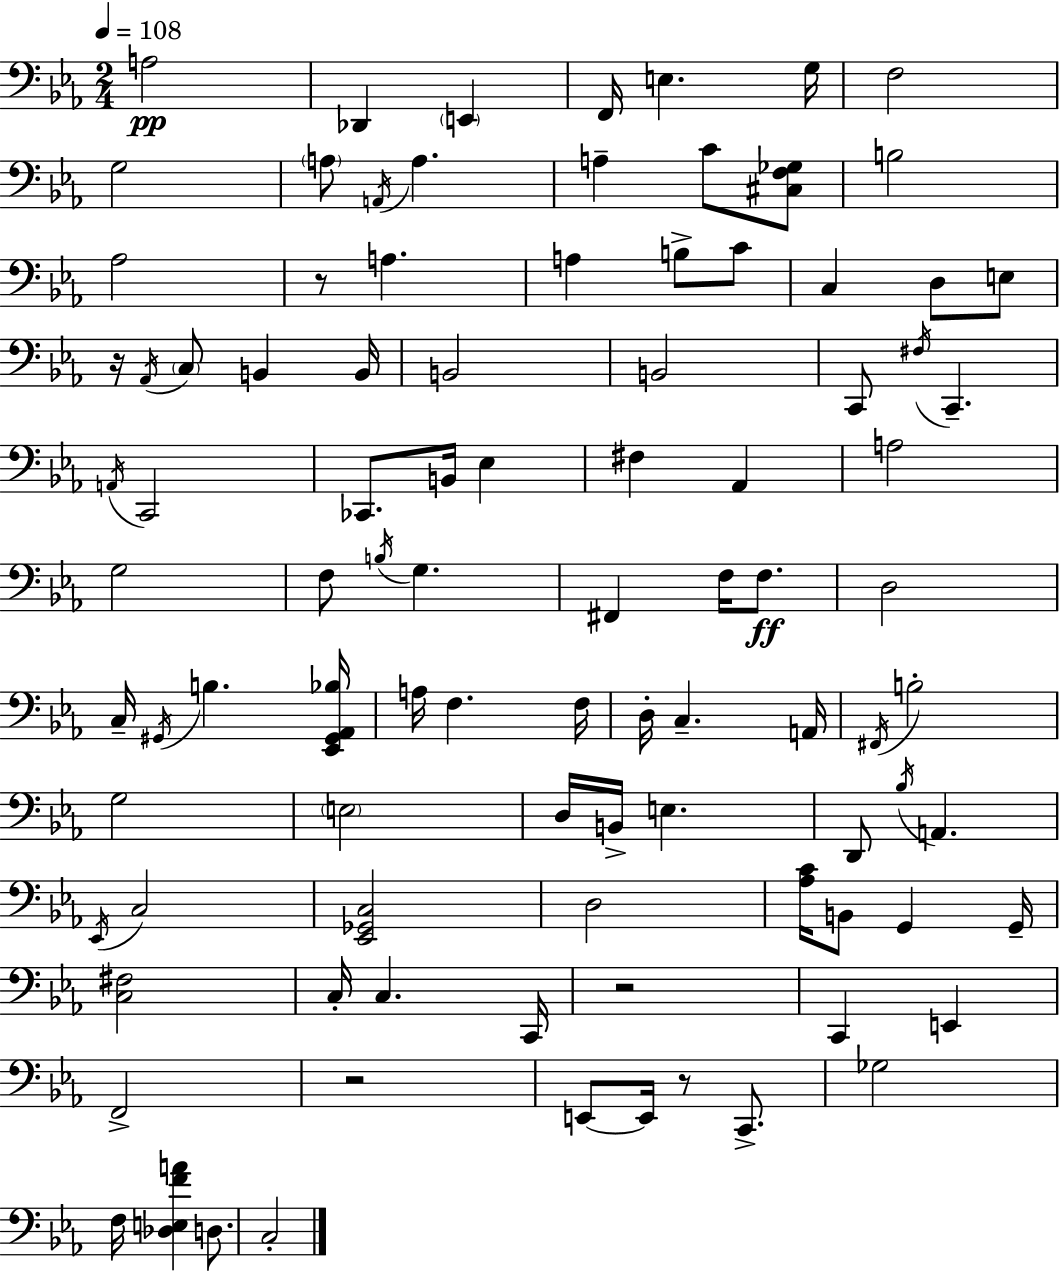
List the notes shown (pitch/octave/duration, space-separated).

A3/h Db2/q E2/q F2/s E3/q. G3/s F3/h G3/h A3/e {A2/s} A3/q. A3/q C4/e [C#3,F3,Gb3]/e B3/h Ab3/h R/e A3/q. A3/q B3/e C4/e C3/q D3/e E3/e R/s {Ab2/s} C3/e B2/q B2/s B2/h B2/h C2/e {F#3/s} C2/q. {A2/s} C2/h Cb2/e. B2/s Eb3/q F#3/q Ab2/q A3/h G3/h F3/e {B3/s} G3/q. F#2/q F3/s F3/e. D3/h C3/s {G#2/s} B3/q. [Eb2,G#2,Ab2,Bb3]/s A3/s F3/q. F3/s D3/s C3/q. A2/s {F#2/s} B3/h G3/h E3/h D3/s B2/s E3/q. D2/e {Bb3/s} A2/q. {Eb2/s} C3/h [Eb2,Gb2,C3]/h D3/h [Ab3,C4]/s B2/e G2/q G2/s [C3,F#3]/h C3/s C3/q. C2/s R/h C2/q E2/q F2/h R/h E2/e E2/s R/e C2/e. Gb3/h F3/s [Db3,E3,F4,A4]/q D3/e. C3/h